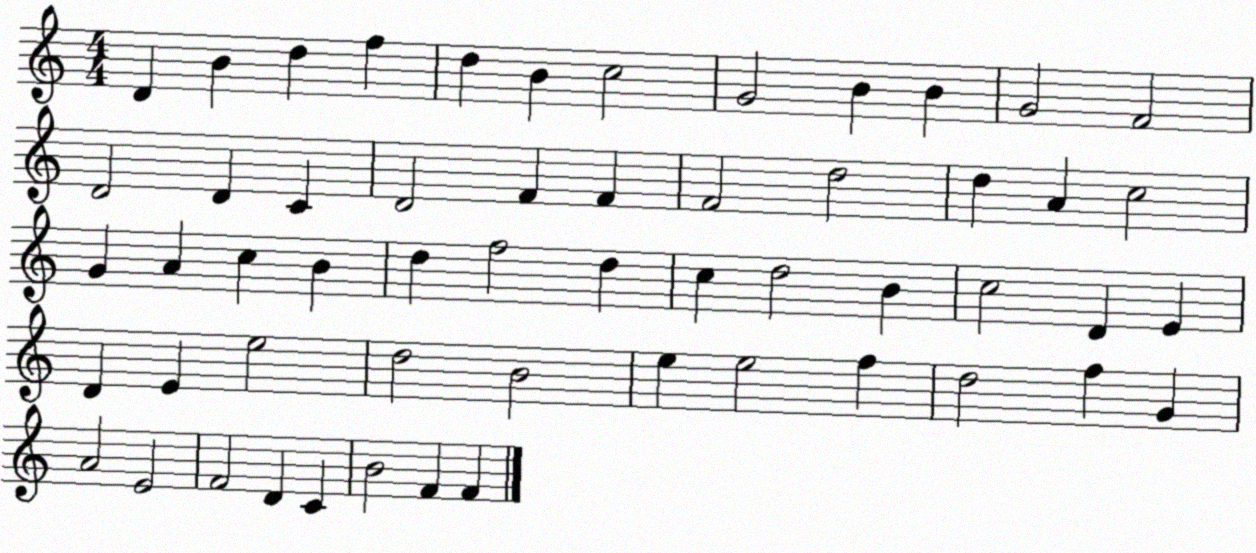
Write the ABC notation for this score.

X:1
T:
M:4/4
L:1/8
K:C
D2 B2 d2 f2 | d2 B2 c4 | G4 B2 B2 | G4 F4 |
D4 D2 C2 | D4 F2 F2 | F4 d4 | d2 A2 c4 |
G2 A2 c2 B2 | d2 f4 d2 | c2 d4 B2 | c4 D2 E2 |
D2 E2 e4 | d4 B4 | e2 e4 f2 | d4 f2 G2 |
A4 E4 | F4 D2 C2 | B4 F2 F2 |]